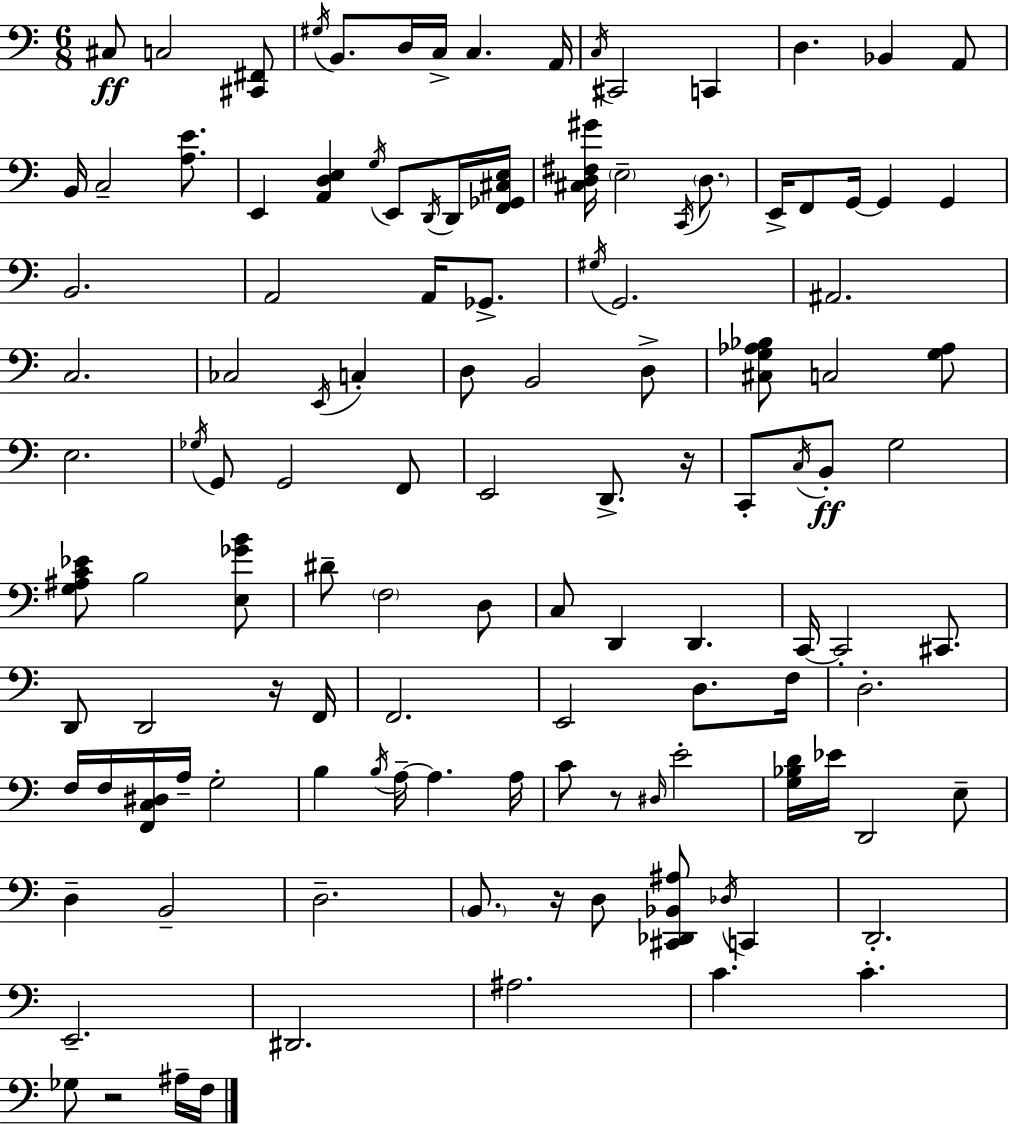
{
  \clef bass
  \numericTimeSignature
  \time 6/8
  \key c \major
  cis8\ff c2 <cis, fis,>8 | \acciaccatura { gis16 } b,8. d16 c16-> c4. a,16 | \acciaccatura { c16 } cis,2 c,4 | d4. bes,4 a,8 | \break b,16 c2-- <a e'>8. | e,4 <a, d e>4 \acciaccatura { g16 } e,8 \acciaccatura { d,16 } d,16 <f, ges, cis e>16 | <cis d fis gis'>16 \parenthesize e2-- \acciaccatura { c,16 } \parenthesize d8. | e,16-> f,8 g,16~ g,4 g,4 | \break b,2. | a,2 a,16 ges,8.-> | \acciaccatura { gis16 } g,2. | ais,2. | \break c2. | ces2 \acciaccatura { e,16 } c4-. | d8 b,2 d8-> | <cis g aes bes>8 c2 <g aes>8 | \break e2. | \acciaccatura { ges16 } g,8 g,2 f,8 | e,2 d,8.-> r16 | c,8-. \acciaccatura { c16 }\ff b,8-. g2 | \break <g ais c' ees'>8 b2 <e ges' b'>8 | dis'8-- \parenthesize f2 d8 | c8 d,4 d,4. | c,16~ c,2-. cis,8. | \break d,8 d,2 r16 f,16 | f,2. | e,2 d8. f16 | d2.-. | \break f16 f16 <f, c dis>16 a16-- g2-. | b4 \acciaccatura { b16 } a16--~ a4. a16 | c'8 r8 \grace { dis16 } e'2-. | <g bes d'>16 ees'16 d,2 e8-- | \break d4-- b,2-- | d2.-- | \parenthesize b,8. r16 d8 <cis, des, bes, ais>8 \acciaccatura { des16 } c,4 | d,2.-. | \break e,2.-- | dis,2. | ais2. | c'4. c'4.-. | \break ges8 r2 ais16-- f16 | \bar "|."
}